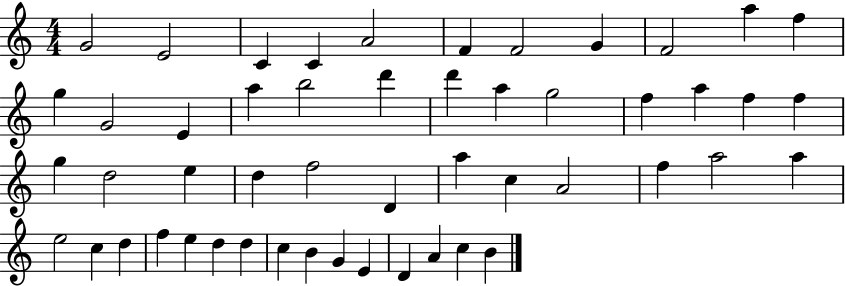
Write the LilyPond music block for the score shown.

{
  \clef treble
  \numericTimeSignature
  \time 4/4
  \key c \major
  g'2 e'2 | c'4 c'4 a'2 | f'4 f'2 g'4 | f'2 a''4 f''4 | \break g''4 g'2 e'4 | a''4 b''2 d'''4 | d'''4 a''4 g''2 | f''4 a''4 f''4 f''4 | \break g''4 d''2 e''4 | d''4 f''2 d'4 | a''4 c''4 a'2 | f''4 a''2 a''4 | \break e''2 c''4 d''4 | f''4 e''4 d''4 d''4 | c''4 b'4 g'4 e'4 | d'4 a'4 c''4 b'4 | \break \bar "|."
}